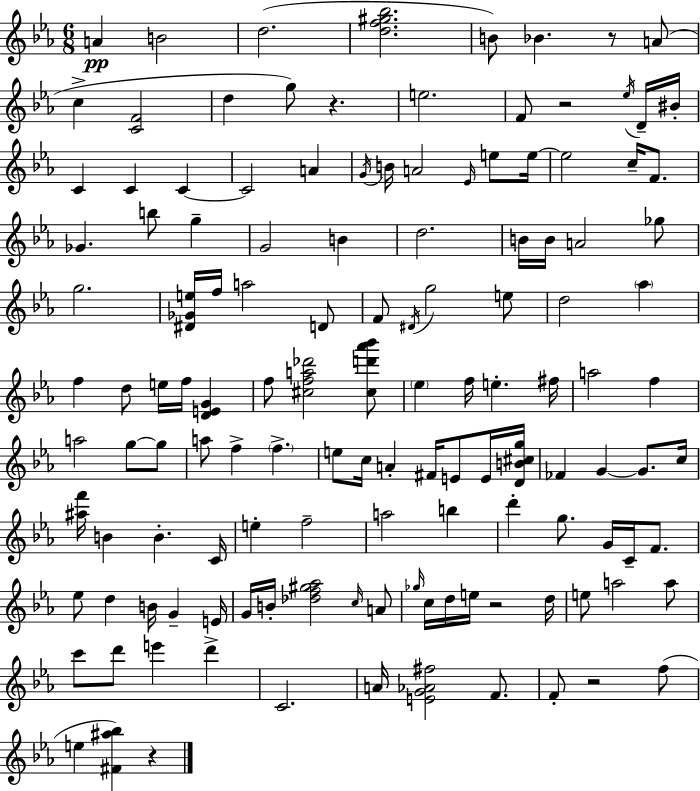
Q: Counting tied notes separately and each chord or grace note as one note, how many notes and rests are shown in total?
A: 131